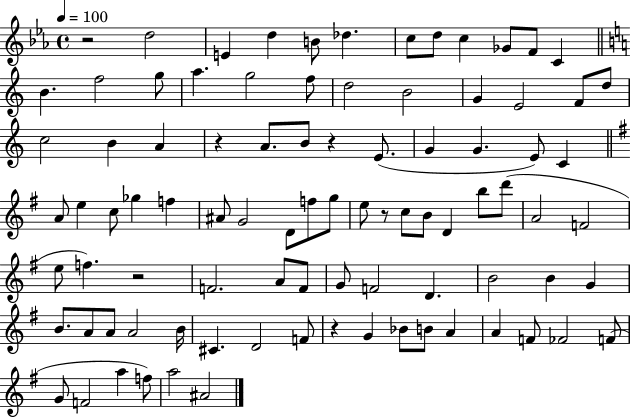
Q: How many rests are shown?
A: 6